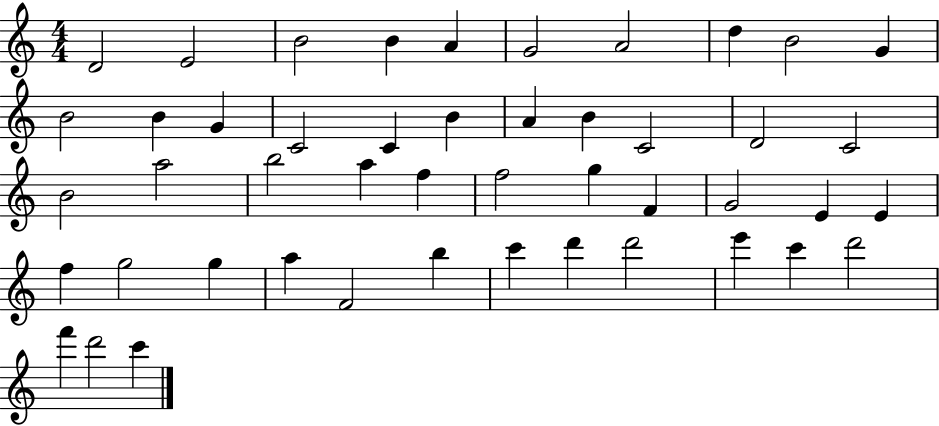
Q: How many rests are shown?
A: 0